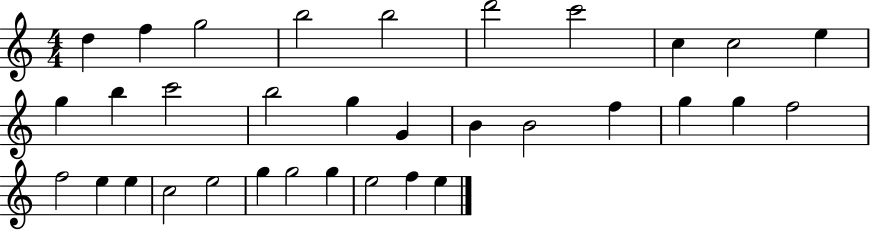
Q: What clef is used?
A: treble